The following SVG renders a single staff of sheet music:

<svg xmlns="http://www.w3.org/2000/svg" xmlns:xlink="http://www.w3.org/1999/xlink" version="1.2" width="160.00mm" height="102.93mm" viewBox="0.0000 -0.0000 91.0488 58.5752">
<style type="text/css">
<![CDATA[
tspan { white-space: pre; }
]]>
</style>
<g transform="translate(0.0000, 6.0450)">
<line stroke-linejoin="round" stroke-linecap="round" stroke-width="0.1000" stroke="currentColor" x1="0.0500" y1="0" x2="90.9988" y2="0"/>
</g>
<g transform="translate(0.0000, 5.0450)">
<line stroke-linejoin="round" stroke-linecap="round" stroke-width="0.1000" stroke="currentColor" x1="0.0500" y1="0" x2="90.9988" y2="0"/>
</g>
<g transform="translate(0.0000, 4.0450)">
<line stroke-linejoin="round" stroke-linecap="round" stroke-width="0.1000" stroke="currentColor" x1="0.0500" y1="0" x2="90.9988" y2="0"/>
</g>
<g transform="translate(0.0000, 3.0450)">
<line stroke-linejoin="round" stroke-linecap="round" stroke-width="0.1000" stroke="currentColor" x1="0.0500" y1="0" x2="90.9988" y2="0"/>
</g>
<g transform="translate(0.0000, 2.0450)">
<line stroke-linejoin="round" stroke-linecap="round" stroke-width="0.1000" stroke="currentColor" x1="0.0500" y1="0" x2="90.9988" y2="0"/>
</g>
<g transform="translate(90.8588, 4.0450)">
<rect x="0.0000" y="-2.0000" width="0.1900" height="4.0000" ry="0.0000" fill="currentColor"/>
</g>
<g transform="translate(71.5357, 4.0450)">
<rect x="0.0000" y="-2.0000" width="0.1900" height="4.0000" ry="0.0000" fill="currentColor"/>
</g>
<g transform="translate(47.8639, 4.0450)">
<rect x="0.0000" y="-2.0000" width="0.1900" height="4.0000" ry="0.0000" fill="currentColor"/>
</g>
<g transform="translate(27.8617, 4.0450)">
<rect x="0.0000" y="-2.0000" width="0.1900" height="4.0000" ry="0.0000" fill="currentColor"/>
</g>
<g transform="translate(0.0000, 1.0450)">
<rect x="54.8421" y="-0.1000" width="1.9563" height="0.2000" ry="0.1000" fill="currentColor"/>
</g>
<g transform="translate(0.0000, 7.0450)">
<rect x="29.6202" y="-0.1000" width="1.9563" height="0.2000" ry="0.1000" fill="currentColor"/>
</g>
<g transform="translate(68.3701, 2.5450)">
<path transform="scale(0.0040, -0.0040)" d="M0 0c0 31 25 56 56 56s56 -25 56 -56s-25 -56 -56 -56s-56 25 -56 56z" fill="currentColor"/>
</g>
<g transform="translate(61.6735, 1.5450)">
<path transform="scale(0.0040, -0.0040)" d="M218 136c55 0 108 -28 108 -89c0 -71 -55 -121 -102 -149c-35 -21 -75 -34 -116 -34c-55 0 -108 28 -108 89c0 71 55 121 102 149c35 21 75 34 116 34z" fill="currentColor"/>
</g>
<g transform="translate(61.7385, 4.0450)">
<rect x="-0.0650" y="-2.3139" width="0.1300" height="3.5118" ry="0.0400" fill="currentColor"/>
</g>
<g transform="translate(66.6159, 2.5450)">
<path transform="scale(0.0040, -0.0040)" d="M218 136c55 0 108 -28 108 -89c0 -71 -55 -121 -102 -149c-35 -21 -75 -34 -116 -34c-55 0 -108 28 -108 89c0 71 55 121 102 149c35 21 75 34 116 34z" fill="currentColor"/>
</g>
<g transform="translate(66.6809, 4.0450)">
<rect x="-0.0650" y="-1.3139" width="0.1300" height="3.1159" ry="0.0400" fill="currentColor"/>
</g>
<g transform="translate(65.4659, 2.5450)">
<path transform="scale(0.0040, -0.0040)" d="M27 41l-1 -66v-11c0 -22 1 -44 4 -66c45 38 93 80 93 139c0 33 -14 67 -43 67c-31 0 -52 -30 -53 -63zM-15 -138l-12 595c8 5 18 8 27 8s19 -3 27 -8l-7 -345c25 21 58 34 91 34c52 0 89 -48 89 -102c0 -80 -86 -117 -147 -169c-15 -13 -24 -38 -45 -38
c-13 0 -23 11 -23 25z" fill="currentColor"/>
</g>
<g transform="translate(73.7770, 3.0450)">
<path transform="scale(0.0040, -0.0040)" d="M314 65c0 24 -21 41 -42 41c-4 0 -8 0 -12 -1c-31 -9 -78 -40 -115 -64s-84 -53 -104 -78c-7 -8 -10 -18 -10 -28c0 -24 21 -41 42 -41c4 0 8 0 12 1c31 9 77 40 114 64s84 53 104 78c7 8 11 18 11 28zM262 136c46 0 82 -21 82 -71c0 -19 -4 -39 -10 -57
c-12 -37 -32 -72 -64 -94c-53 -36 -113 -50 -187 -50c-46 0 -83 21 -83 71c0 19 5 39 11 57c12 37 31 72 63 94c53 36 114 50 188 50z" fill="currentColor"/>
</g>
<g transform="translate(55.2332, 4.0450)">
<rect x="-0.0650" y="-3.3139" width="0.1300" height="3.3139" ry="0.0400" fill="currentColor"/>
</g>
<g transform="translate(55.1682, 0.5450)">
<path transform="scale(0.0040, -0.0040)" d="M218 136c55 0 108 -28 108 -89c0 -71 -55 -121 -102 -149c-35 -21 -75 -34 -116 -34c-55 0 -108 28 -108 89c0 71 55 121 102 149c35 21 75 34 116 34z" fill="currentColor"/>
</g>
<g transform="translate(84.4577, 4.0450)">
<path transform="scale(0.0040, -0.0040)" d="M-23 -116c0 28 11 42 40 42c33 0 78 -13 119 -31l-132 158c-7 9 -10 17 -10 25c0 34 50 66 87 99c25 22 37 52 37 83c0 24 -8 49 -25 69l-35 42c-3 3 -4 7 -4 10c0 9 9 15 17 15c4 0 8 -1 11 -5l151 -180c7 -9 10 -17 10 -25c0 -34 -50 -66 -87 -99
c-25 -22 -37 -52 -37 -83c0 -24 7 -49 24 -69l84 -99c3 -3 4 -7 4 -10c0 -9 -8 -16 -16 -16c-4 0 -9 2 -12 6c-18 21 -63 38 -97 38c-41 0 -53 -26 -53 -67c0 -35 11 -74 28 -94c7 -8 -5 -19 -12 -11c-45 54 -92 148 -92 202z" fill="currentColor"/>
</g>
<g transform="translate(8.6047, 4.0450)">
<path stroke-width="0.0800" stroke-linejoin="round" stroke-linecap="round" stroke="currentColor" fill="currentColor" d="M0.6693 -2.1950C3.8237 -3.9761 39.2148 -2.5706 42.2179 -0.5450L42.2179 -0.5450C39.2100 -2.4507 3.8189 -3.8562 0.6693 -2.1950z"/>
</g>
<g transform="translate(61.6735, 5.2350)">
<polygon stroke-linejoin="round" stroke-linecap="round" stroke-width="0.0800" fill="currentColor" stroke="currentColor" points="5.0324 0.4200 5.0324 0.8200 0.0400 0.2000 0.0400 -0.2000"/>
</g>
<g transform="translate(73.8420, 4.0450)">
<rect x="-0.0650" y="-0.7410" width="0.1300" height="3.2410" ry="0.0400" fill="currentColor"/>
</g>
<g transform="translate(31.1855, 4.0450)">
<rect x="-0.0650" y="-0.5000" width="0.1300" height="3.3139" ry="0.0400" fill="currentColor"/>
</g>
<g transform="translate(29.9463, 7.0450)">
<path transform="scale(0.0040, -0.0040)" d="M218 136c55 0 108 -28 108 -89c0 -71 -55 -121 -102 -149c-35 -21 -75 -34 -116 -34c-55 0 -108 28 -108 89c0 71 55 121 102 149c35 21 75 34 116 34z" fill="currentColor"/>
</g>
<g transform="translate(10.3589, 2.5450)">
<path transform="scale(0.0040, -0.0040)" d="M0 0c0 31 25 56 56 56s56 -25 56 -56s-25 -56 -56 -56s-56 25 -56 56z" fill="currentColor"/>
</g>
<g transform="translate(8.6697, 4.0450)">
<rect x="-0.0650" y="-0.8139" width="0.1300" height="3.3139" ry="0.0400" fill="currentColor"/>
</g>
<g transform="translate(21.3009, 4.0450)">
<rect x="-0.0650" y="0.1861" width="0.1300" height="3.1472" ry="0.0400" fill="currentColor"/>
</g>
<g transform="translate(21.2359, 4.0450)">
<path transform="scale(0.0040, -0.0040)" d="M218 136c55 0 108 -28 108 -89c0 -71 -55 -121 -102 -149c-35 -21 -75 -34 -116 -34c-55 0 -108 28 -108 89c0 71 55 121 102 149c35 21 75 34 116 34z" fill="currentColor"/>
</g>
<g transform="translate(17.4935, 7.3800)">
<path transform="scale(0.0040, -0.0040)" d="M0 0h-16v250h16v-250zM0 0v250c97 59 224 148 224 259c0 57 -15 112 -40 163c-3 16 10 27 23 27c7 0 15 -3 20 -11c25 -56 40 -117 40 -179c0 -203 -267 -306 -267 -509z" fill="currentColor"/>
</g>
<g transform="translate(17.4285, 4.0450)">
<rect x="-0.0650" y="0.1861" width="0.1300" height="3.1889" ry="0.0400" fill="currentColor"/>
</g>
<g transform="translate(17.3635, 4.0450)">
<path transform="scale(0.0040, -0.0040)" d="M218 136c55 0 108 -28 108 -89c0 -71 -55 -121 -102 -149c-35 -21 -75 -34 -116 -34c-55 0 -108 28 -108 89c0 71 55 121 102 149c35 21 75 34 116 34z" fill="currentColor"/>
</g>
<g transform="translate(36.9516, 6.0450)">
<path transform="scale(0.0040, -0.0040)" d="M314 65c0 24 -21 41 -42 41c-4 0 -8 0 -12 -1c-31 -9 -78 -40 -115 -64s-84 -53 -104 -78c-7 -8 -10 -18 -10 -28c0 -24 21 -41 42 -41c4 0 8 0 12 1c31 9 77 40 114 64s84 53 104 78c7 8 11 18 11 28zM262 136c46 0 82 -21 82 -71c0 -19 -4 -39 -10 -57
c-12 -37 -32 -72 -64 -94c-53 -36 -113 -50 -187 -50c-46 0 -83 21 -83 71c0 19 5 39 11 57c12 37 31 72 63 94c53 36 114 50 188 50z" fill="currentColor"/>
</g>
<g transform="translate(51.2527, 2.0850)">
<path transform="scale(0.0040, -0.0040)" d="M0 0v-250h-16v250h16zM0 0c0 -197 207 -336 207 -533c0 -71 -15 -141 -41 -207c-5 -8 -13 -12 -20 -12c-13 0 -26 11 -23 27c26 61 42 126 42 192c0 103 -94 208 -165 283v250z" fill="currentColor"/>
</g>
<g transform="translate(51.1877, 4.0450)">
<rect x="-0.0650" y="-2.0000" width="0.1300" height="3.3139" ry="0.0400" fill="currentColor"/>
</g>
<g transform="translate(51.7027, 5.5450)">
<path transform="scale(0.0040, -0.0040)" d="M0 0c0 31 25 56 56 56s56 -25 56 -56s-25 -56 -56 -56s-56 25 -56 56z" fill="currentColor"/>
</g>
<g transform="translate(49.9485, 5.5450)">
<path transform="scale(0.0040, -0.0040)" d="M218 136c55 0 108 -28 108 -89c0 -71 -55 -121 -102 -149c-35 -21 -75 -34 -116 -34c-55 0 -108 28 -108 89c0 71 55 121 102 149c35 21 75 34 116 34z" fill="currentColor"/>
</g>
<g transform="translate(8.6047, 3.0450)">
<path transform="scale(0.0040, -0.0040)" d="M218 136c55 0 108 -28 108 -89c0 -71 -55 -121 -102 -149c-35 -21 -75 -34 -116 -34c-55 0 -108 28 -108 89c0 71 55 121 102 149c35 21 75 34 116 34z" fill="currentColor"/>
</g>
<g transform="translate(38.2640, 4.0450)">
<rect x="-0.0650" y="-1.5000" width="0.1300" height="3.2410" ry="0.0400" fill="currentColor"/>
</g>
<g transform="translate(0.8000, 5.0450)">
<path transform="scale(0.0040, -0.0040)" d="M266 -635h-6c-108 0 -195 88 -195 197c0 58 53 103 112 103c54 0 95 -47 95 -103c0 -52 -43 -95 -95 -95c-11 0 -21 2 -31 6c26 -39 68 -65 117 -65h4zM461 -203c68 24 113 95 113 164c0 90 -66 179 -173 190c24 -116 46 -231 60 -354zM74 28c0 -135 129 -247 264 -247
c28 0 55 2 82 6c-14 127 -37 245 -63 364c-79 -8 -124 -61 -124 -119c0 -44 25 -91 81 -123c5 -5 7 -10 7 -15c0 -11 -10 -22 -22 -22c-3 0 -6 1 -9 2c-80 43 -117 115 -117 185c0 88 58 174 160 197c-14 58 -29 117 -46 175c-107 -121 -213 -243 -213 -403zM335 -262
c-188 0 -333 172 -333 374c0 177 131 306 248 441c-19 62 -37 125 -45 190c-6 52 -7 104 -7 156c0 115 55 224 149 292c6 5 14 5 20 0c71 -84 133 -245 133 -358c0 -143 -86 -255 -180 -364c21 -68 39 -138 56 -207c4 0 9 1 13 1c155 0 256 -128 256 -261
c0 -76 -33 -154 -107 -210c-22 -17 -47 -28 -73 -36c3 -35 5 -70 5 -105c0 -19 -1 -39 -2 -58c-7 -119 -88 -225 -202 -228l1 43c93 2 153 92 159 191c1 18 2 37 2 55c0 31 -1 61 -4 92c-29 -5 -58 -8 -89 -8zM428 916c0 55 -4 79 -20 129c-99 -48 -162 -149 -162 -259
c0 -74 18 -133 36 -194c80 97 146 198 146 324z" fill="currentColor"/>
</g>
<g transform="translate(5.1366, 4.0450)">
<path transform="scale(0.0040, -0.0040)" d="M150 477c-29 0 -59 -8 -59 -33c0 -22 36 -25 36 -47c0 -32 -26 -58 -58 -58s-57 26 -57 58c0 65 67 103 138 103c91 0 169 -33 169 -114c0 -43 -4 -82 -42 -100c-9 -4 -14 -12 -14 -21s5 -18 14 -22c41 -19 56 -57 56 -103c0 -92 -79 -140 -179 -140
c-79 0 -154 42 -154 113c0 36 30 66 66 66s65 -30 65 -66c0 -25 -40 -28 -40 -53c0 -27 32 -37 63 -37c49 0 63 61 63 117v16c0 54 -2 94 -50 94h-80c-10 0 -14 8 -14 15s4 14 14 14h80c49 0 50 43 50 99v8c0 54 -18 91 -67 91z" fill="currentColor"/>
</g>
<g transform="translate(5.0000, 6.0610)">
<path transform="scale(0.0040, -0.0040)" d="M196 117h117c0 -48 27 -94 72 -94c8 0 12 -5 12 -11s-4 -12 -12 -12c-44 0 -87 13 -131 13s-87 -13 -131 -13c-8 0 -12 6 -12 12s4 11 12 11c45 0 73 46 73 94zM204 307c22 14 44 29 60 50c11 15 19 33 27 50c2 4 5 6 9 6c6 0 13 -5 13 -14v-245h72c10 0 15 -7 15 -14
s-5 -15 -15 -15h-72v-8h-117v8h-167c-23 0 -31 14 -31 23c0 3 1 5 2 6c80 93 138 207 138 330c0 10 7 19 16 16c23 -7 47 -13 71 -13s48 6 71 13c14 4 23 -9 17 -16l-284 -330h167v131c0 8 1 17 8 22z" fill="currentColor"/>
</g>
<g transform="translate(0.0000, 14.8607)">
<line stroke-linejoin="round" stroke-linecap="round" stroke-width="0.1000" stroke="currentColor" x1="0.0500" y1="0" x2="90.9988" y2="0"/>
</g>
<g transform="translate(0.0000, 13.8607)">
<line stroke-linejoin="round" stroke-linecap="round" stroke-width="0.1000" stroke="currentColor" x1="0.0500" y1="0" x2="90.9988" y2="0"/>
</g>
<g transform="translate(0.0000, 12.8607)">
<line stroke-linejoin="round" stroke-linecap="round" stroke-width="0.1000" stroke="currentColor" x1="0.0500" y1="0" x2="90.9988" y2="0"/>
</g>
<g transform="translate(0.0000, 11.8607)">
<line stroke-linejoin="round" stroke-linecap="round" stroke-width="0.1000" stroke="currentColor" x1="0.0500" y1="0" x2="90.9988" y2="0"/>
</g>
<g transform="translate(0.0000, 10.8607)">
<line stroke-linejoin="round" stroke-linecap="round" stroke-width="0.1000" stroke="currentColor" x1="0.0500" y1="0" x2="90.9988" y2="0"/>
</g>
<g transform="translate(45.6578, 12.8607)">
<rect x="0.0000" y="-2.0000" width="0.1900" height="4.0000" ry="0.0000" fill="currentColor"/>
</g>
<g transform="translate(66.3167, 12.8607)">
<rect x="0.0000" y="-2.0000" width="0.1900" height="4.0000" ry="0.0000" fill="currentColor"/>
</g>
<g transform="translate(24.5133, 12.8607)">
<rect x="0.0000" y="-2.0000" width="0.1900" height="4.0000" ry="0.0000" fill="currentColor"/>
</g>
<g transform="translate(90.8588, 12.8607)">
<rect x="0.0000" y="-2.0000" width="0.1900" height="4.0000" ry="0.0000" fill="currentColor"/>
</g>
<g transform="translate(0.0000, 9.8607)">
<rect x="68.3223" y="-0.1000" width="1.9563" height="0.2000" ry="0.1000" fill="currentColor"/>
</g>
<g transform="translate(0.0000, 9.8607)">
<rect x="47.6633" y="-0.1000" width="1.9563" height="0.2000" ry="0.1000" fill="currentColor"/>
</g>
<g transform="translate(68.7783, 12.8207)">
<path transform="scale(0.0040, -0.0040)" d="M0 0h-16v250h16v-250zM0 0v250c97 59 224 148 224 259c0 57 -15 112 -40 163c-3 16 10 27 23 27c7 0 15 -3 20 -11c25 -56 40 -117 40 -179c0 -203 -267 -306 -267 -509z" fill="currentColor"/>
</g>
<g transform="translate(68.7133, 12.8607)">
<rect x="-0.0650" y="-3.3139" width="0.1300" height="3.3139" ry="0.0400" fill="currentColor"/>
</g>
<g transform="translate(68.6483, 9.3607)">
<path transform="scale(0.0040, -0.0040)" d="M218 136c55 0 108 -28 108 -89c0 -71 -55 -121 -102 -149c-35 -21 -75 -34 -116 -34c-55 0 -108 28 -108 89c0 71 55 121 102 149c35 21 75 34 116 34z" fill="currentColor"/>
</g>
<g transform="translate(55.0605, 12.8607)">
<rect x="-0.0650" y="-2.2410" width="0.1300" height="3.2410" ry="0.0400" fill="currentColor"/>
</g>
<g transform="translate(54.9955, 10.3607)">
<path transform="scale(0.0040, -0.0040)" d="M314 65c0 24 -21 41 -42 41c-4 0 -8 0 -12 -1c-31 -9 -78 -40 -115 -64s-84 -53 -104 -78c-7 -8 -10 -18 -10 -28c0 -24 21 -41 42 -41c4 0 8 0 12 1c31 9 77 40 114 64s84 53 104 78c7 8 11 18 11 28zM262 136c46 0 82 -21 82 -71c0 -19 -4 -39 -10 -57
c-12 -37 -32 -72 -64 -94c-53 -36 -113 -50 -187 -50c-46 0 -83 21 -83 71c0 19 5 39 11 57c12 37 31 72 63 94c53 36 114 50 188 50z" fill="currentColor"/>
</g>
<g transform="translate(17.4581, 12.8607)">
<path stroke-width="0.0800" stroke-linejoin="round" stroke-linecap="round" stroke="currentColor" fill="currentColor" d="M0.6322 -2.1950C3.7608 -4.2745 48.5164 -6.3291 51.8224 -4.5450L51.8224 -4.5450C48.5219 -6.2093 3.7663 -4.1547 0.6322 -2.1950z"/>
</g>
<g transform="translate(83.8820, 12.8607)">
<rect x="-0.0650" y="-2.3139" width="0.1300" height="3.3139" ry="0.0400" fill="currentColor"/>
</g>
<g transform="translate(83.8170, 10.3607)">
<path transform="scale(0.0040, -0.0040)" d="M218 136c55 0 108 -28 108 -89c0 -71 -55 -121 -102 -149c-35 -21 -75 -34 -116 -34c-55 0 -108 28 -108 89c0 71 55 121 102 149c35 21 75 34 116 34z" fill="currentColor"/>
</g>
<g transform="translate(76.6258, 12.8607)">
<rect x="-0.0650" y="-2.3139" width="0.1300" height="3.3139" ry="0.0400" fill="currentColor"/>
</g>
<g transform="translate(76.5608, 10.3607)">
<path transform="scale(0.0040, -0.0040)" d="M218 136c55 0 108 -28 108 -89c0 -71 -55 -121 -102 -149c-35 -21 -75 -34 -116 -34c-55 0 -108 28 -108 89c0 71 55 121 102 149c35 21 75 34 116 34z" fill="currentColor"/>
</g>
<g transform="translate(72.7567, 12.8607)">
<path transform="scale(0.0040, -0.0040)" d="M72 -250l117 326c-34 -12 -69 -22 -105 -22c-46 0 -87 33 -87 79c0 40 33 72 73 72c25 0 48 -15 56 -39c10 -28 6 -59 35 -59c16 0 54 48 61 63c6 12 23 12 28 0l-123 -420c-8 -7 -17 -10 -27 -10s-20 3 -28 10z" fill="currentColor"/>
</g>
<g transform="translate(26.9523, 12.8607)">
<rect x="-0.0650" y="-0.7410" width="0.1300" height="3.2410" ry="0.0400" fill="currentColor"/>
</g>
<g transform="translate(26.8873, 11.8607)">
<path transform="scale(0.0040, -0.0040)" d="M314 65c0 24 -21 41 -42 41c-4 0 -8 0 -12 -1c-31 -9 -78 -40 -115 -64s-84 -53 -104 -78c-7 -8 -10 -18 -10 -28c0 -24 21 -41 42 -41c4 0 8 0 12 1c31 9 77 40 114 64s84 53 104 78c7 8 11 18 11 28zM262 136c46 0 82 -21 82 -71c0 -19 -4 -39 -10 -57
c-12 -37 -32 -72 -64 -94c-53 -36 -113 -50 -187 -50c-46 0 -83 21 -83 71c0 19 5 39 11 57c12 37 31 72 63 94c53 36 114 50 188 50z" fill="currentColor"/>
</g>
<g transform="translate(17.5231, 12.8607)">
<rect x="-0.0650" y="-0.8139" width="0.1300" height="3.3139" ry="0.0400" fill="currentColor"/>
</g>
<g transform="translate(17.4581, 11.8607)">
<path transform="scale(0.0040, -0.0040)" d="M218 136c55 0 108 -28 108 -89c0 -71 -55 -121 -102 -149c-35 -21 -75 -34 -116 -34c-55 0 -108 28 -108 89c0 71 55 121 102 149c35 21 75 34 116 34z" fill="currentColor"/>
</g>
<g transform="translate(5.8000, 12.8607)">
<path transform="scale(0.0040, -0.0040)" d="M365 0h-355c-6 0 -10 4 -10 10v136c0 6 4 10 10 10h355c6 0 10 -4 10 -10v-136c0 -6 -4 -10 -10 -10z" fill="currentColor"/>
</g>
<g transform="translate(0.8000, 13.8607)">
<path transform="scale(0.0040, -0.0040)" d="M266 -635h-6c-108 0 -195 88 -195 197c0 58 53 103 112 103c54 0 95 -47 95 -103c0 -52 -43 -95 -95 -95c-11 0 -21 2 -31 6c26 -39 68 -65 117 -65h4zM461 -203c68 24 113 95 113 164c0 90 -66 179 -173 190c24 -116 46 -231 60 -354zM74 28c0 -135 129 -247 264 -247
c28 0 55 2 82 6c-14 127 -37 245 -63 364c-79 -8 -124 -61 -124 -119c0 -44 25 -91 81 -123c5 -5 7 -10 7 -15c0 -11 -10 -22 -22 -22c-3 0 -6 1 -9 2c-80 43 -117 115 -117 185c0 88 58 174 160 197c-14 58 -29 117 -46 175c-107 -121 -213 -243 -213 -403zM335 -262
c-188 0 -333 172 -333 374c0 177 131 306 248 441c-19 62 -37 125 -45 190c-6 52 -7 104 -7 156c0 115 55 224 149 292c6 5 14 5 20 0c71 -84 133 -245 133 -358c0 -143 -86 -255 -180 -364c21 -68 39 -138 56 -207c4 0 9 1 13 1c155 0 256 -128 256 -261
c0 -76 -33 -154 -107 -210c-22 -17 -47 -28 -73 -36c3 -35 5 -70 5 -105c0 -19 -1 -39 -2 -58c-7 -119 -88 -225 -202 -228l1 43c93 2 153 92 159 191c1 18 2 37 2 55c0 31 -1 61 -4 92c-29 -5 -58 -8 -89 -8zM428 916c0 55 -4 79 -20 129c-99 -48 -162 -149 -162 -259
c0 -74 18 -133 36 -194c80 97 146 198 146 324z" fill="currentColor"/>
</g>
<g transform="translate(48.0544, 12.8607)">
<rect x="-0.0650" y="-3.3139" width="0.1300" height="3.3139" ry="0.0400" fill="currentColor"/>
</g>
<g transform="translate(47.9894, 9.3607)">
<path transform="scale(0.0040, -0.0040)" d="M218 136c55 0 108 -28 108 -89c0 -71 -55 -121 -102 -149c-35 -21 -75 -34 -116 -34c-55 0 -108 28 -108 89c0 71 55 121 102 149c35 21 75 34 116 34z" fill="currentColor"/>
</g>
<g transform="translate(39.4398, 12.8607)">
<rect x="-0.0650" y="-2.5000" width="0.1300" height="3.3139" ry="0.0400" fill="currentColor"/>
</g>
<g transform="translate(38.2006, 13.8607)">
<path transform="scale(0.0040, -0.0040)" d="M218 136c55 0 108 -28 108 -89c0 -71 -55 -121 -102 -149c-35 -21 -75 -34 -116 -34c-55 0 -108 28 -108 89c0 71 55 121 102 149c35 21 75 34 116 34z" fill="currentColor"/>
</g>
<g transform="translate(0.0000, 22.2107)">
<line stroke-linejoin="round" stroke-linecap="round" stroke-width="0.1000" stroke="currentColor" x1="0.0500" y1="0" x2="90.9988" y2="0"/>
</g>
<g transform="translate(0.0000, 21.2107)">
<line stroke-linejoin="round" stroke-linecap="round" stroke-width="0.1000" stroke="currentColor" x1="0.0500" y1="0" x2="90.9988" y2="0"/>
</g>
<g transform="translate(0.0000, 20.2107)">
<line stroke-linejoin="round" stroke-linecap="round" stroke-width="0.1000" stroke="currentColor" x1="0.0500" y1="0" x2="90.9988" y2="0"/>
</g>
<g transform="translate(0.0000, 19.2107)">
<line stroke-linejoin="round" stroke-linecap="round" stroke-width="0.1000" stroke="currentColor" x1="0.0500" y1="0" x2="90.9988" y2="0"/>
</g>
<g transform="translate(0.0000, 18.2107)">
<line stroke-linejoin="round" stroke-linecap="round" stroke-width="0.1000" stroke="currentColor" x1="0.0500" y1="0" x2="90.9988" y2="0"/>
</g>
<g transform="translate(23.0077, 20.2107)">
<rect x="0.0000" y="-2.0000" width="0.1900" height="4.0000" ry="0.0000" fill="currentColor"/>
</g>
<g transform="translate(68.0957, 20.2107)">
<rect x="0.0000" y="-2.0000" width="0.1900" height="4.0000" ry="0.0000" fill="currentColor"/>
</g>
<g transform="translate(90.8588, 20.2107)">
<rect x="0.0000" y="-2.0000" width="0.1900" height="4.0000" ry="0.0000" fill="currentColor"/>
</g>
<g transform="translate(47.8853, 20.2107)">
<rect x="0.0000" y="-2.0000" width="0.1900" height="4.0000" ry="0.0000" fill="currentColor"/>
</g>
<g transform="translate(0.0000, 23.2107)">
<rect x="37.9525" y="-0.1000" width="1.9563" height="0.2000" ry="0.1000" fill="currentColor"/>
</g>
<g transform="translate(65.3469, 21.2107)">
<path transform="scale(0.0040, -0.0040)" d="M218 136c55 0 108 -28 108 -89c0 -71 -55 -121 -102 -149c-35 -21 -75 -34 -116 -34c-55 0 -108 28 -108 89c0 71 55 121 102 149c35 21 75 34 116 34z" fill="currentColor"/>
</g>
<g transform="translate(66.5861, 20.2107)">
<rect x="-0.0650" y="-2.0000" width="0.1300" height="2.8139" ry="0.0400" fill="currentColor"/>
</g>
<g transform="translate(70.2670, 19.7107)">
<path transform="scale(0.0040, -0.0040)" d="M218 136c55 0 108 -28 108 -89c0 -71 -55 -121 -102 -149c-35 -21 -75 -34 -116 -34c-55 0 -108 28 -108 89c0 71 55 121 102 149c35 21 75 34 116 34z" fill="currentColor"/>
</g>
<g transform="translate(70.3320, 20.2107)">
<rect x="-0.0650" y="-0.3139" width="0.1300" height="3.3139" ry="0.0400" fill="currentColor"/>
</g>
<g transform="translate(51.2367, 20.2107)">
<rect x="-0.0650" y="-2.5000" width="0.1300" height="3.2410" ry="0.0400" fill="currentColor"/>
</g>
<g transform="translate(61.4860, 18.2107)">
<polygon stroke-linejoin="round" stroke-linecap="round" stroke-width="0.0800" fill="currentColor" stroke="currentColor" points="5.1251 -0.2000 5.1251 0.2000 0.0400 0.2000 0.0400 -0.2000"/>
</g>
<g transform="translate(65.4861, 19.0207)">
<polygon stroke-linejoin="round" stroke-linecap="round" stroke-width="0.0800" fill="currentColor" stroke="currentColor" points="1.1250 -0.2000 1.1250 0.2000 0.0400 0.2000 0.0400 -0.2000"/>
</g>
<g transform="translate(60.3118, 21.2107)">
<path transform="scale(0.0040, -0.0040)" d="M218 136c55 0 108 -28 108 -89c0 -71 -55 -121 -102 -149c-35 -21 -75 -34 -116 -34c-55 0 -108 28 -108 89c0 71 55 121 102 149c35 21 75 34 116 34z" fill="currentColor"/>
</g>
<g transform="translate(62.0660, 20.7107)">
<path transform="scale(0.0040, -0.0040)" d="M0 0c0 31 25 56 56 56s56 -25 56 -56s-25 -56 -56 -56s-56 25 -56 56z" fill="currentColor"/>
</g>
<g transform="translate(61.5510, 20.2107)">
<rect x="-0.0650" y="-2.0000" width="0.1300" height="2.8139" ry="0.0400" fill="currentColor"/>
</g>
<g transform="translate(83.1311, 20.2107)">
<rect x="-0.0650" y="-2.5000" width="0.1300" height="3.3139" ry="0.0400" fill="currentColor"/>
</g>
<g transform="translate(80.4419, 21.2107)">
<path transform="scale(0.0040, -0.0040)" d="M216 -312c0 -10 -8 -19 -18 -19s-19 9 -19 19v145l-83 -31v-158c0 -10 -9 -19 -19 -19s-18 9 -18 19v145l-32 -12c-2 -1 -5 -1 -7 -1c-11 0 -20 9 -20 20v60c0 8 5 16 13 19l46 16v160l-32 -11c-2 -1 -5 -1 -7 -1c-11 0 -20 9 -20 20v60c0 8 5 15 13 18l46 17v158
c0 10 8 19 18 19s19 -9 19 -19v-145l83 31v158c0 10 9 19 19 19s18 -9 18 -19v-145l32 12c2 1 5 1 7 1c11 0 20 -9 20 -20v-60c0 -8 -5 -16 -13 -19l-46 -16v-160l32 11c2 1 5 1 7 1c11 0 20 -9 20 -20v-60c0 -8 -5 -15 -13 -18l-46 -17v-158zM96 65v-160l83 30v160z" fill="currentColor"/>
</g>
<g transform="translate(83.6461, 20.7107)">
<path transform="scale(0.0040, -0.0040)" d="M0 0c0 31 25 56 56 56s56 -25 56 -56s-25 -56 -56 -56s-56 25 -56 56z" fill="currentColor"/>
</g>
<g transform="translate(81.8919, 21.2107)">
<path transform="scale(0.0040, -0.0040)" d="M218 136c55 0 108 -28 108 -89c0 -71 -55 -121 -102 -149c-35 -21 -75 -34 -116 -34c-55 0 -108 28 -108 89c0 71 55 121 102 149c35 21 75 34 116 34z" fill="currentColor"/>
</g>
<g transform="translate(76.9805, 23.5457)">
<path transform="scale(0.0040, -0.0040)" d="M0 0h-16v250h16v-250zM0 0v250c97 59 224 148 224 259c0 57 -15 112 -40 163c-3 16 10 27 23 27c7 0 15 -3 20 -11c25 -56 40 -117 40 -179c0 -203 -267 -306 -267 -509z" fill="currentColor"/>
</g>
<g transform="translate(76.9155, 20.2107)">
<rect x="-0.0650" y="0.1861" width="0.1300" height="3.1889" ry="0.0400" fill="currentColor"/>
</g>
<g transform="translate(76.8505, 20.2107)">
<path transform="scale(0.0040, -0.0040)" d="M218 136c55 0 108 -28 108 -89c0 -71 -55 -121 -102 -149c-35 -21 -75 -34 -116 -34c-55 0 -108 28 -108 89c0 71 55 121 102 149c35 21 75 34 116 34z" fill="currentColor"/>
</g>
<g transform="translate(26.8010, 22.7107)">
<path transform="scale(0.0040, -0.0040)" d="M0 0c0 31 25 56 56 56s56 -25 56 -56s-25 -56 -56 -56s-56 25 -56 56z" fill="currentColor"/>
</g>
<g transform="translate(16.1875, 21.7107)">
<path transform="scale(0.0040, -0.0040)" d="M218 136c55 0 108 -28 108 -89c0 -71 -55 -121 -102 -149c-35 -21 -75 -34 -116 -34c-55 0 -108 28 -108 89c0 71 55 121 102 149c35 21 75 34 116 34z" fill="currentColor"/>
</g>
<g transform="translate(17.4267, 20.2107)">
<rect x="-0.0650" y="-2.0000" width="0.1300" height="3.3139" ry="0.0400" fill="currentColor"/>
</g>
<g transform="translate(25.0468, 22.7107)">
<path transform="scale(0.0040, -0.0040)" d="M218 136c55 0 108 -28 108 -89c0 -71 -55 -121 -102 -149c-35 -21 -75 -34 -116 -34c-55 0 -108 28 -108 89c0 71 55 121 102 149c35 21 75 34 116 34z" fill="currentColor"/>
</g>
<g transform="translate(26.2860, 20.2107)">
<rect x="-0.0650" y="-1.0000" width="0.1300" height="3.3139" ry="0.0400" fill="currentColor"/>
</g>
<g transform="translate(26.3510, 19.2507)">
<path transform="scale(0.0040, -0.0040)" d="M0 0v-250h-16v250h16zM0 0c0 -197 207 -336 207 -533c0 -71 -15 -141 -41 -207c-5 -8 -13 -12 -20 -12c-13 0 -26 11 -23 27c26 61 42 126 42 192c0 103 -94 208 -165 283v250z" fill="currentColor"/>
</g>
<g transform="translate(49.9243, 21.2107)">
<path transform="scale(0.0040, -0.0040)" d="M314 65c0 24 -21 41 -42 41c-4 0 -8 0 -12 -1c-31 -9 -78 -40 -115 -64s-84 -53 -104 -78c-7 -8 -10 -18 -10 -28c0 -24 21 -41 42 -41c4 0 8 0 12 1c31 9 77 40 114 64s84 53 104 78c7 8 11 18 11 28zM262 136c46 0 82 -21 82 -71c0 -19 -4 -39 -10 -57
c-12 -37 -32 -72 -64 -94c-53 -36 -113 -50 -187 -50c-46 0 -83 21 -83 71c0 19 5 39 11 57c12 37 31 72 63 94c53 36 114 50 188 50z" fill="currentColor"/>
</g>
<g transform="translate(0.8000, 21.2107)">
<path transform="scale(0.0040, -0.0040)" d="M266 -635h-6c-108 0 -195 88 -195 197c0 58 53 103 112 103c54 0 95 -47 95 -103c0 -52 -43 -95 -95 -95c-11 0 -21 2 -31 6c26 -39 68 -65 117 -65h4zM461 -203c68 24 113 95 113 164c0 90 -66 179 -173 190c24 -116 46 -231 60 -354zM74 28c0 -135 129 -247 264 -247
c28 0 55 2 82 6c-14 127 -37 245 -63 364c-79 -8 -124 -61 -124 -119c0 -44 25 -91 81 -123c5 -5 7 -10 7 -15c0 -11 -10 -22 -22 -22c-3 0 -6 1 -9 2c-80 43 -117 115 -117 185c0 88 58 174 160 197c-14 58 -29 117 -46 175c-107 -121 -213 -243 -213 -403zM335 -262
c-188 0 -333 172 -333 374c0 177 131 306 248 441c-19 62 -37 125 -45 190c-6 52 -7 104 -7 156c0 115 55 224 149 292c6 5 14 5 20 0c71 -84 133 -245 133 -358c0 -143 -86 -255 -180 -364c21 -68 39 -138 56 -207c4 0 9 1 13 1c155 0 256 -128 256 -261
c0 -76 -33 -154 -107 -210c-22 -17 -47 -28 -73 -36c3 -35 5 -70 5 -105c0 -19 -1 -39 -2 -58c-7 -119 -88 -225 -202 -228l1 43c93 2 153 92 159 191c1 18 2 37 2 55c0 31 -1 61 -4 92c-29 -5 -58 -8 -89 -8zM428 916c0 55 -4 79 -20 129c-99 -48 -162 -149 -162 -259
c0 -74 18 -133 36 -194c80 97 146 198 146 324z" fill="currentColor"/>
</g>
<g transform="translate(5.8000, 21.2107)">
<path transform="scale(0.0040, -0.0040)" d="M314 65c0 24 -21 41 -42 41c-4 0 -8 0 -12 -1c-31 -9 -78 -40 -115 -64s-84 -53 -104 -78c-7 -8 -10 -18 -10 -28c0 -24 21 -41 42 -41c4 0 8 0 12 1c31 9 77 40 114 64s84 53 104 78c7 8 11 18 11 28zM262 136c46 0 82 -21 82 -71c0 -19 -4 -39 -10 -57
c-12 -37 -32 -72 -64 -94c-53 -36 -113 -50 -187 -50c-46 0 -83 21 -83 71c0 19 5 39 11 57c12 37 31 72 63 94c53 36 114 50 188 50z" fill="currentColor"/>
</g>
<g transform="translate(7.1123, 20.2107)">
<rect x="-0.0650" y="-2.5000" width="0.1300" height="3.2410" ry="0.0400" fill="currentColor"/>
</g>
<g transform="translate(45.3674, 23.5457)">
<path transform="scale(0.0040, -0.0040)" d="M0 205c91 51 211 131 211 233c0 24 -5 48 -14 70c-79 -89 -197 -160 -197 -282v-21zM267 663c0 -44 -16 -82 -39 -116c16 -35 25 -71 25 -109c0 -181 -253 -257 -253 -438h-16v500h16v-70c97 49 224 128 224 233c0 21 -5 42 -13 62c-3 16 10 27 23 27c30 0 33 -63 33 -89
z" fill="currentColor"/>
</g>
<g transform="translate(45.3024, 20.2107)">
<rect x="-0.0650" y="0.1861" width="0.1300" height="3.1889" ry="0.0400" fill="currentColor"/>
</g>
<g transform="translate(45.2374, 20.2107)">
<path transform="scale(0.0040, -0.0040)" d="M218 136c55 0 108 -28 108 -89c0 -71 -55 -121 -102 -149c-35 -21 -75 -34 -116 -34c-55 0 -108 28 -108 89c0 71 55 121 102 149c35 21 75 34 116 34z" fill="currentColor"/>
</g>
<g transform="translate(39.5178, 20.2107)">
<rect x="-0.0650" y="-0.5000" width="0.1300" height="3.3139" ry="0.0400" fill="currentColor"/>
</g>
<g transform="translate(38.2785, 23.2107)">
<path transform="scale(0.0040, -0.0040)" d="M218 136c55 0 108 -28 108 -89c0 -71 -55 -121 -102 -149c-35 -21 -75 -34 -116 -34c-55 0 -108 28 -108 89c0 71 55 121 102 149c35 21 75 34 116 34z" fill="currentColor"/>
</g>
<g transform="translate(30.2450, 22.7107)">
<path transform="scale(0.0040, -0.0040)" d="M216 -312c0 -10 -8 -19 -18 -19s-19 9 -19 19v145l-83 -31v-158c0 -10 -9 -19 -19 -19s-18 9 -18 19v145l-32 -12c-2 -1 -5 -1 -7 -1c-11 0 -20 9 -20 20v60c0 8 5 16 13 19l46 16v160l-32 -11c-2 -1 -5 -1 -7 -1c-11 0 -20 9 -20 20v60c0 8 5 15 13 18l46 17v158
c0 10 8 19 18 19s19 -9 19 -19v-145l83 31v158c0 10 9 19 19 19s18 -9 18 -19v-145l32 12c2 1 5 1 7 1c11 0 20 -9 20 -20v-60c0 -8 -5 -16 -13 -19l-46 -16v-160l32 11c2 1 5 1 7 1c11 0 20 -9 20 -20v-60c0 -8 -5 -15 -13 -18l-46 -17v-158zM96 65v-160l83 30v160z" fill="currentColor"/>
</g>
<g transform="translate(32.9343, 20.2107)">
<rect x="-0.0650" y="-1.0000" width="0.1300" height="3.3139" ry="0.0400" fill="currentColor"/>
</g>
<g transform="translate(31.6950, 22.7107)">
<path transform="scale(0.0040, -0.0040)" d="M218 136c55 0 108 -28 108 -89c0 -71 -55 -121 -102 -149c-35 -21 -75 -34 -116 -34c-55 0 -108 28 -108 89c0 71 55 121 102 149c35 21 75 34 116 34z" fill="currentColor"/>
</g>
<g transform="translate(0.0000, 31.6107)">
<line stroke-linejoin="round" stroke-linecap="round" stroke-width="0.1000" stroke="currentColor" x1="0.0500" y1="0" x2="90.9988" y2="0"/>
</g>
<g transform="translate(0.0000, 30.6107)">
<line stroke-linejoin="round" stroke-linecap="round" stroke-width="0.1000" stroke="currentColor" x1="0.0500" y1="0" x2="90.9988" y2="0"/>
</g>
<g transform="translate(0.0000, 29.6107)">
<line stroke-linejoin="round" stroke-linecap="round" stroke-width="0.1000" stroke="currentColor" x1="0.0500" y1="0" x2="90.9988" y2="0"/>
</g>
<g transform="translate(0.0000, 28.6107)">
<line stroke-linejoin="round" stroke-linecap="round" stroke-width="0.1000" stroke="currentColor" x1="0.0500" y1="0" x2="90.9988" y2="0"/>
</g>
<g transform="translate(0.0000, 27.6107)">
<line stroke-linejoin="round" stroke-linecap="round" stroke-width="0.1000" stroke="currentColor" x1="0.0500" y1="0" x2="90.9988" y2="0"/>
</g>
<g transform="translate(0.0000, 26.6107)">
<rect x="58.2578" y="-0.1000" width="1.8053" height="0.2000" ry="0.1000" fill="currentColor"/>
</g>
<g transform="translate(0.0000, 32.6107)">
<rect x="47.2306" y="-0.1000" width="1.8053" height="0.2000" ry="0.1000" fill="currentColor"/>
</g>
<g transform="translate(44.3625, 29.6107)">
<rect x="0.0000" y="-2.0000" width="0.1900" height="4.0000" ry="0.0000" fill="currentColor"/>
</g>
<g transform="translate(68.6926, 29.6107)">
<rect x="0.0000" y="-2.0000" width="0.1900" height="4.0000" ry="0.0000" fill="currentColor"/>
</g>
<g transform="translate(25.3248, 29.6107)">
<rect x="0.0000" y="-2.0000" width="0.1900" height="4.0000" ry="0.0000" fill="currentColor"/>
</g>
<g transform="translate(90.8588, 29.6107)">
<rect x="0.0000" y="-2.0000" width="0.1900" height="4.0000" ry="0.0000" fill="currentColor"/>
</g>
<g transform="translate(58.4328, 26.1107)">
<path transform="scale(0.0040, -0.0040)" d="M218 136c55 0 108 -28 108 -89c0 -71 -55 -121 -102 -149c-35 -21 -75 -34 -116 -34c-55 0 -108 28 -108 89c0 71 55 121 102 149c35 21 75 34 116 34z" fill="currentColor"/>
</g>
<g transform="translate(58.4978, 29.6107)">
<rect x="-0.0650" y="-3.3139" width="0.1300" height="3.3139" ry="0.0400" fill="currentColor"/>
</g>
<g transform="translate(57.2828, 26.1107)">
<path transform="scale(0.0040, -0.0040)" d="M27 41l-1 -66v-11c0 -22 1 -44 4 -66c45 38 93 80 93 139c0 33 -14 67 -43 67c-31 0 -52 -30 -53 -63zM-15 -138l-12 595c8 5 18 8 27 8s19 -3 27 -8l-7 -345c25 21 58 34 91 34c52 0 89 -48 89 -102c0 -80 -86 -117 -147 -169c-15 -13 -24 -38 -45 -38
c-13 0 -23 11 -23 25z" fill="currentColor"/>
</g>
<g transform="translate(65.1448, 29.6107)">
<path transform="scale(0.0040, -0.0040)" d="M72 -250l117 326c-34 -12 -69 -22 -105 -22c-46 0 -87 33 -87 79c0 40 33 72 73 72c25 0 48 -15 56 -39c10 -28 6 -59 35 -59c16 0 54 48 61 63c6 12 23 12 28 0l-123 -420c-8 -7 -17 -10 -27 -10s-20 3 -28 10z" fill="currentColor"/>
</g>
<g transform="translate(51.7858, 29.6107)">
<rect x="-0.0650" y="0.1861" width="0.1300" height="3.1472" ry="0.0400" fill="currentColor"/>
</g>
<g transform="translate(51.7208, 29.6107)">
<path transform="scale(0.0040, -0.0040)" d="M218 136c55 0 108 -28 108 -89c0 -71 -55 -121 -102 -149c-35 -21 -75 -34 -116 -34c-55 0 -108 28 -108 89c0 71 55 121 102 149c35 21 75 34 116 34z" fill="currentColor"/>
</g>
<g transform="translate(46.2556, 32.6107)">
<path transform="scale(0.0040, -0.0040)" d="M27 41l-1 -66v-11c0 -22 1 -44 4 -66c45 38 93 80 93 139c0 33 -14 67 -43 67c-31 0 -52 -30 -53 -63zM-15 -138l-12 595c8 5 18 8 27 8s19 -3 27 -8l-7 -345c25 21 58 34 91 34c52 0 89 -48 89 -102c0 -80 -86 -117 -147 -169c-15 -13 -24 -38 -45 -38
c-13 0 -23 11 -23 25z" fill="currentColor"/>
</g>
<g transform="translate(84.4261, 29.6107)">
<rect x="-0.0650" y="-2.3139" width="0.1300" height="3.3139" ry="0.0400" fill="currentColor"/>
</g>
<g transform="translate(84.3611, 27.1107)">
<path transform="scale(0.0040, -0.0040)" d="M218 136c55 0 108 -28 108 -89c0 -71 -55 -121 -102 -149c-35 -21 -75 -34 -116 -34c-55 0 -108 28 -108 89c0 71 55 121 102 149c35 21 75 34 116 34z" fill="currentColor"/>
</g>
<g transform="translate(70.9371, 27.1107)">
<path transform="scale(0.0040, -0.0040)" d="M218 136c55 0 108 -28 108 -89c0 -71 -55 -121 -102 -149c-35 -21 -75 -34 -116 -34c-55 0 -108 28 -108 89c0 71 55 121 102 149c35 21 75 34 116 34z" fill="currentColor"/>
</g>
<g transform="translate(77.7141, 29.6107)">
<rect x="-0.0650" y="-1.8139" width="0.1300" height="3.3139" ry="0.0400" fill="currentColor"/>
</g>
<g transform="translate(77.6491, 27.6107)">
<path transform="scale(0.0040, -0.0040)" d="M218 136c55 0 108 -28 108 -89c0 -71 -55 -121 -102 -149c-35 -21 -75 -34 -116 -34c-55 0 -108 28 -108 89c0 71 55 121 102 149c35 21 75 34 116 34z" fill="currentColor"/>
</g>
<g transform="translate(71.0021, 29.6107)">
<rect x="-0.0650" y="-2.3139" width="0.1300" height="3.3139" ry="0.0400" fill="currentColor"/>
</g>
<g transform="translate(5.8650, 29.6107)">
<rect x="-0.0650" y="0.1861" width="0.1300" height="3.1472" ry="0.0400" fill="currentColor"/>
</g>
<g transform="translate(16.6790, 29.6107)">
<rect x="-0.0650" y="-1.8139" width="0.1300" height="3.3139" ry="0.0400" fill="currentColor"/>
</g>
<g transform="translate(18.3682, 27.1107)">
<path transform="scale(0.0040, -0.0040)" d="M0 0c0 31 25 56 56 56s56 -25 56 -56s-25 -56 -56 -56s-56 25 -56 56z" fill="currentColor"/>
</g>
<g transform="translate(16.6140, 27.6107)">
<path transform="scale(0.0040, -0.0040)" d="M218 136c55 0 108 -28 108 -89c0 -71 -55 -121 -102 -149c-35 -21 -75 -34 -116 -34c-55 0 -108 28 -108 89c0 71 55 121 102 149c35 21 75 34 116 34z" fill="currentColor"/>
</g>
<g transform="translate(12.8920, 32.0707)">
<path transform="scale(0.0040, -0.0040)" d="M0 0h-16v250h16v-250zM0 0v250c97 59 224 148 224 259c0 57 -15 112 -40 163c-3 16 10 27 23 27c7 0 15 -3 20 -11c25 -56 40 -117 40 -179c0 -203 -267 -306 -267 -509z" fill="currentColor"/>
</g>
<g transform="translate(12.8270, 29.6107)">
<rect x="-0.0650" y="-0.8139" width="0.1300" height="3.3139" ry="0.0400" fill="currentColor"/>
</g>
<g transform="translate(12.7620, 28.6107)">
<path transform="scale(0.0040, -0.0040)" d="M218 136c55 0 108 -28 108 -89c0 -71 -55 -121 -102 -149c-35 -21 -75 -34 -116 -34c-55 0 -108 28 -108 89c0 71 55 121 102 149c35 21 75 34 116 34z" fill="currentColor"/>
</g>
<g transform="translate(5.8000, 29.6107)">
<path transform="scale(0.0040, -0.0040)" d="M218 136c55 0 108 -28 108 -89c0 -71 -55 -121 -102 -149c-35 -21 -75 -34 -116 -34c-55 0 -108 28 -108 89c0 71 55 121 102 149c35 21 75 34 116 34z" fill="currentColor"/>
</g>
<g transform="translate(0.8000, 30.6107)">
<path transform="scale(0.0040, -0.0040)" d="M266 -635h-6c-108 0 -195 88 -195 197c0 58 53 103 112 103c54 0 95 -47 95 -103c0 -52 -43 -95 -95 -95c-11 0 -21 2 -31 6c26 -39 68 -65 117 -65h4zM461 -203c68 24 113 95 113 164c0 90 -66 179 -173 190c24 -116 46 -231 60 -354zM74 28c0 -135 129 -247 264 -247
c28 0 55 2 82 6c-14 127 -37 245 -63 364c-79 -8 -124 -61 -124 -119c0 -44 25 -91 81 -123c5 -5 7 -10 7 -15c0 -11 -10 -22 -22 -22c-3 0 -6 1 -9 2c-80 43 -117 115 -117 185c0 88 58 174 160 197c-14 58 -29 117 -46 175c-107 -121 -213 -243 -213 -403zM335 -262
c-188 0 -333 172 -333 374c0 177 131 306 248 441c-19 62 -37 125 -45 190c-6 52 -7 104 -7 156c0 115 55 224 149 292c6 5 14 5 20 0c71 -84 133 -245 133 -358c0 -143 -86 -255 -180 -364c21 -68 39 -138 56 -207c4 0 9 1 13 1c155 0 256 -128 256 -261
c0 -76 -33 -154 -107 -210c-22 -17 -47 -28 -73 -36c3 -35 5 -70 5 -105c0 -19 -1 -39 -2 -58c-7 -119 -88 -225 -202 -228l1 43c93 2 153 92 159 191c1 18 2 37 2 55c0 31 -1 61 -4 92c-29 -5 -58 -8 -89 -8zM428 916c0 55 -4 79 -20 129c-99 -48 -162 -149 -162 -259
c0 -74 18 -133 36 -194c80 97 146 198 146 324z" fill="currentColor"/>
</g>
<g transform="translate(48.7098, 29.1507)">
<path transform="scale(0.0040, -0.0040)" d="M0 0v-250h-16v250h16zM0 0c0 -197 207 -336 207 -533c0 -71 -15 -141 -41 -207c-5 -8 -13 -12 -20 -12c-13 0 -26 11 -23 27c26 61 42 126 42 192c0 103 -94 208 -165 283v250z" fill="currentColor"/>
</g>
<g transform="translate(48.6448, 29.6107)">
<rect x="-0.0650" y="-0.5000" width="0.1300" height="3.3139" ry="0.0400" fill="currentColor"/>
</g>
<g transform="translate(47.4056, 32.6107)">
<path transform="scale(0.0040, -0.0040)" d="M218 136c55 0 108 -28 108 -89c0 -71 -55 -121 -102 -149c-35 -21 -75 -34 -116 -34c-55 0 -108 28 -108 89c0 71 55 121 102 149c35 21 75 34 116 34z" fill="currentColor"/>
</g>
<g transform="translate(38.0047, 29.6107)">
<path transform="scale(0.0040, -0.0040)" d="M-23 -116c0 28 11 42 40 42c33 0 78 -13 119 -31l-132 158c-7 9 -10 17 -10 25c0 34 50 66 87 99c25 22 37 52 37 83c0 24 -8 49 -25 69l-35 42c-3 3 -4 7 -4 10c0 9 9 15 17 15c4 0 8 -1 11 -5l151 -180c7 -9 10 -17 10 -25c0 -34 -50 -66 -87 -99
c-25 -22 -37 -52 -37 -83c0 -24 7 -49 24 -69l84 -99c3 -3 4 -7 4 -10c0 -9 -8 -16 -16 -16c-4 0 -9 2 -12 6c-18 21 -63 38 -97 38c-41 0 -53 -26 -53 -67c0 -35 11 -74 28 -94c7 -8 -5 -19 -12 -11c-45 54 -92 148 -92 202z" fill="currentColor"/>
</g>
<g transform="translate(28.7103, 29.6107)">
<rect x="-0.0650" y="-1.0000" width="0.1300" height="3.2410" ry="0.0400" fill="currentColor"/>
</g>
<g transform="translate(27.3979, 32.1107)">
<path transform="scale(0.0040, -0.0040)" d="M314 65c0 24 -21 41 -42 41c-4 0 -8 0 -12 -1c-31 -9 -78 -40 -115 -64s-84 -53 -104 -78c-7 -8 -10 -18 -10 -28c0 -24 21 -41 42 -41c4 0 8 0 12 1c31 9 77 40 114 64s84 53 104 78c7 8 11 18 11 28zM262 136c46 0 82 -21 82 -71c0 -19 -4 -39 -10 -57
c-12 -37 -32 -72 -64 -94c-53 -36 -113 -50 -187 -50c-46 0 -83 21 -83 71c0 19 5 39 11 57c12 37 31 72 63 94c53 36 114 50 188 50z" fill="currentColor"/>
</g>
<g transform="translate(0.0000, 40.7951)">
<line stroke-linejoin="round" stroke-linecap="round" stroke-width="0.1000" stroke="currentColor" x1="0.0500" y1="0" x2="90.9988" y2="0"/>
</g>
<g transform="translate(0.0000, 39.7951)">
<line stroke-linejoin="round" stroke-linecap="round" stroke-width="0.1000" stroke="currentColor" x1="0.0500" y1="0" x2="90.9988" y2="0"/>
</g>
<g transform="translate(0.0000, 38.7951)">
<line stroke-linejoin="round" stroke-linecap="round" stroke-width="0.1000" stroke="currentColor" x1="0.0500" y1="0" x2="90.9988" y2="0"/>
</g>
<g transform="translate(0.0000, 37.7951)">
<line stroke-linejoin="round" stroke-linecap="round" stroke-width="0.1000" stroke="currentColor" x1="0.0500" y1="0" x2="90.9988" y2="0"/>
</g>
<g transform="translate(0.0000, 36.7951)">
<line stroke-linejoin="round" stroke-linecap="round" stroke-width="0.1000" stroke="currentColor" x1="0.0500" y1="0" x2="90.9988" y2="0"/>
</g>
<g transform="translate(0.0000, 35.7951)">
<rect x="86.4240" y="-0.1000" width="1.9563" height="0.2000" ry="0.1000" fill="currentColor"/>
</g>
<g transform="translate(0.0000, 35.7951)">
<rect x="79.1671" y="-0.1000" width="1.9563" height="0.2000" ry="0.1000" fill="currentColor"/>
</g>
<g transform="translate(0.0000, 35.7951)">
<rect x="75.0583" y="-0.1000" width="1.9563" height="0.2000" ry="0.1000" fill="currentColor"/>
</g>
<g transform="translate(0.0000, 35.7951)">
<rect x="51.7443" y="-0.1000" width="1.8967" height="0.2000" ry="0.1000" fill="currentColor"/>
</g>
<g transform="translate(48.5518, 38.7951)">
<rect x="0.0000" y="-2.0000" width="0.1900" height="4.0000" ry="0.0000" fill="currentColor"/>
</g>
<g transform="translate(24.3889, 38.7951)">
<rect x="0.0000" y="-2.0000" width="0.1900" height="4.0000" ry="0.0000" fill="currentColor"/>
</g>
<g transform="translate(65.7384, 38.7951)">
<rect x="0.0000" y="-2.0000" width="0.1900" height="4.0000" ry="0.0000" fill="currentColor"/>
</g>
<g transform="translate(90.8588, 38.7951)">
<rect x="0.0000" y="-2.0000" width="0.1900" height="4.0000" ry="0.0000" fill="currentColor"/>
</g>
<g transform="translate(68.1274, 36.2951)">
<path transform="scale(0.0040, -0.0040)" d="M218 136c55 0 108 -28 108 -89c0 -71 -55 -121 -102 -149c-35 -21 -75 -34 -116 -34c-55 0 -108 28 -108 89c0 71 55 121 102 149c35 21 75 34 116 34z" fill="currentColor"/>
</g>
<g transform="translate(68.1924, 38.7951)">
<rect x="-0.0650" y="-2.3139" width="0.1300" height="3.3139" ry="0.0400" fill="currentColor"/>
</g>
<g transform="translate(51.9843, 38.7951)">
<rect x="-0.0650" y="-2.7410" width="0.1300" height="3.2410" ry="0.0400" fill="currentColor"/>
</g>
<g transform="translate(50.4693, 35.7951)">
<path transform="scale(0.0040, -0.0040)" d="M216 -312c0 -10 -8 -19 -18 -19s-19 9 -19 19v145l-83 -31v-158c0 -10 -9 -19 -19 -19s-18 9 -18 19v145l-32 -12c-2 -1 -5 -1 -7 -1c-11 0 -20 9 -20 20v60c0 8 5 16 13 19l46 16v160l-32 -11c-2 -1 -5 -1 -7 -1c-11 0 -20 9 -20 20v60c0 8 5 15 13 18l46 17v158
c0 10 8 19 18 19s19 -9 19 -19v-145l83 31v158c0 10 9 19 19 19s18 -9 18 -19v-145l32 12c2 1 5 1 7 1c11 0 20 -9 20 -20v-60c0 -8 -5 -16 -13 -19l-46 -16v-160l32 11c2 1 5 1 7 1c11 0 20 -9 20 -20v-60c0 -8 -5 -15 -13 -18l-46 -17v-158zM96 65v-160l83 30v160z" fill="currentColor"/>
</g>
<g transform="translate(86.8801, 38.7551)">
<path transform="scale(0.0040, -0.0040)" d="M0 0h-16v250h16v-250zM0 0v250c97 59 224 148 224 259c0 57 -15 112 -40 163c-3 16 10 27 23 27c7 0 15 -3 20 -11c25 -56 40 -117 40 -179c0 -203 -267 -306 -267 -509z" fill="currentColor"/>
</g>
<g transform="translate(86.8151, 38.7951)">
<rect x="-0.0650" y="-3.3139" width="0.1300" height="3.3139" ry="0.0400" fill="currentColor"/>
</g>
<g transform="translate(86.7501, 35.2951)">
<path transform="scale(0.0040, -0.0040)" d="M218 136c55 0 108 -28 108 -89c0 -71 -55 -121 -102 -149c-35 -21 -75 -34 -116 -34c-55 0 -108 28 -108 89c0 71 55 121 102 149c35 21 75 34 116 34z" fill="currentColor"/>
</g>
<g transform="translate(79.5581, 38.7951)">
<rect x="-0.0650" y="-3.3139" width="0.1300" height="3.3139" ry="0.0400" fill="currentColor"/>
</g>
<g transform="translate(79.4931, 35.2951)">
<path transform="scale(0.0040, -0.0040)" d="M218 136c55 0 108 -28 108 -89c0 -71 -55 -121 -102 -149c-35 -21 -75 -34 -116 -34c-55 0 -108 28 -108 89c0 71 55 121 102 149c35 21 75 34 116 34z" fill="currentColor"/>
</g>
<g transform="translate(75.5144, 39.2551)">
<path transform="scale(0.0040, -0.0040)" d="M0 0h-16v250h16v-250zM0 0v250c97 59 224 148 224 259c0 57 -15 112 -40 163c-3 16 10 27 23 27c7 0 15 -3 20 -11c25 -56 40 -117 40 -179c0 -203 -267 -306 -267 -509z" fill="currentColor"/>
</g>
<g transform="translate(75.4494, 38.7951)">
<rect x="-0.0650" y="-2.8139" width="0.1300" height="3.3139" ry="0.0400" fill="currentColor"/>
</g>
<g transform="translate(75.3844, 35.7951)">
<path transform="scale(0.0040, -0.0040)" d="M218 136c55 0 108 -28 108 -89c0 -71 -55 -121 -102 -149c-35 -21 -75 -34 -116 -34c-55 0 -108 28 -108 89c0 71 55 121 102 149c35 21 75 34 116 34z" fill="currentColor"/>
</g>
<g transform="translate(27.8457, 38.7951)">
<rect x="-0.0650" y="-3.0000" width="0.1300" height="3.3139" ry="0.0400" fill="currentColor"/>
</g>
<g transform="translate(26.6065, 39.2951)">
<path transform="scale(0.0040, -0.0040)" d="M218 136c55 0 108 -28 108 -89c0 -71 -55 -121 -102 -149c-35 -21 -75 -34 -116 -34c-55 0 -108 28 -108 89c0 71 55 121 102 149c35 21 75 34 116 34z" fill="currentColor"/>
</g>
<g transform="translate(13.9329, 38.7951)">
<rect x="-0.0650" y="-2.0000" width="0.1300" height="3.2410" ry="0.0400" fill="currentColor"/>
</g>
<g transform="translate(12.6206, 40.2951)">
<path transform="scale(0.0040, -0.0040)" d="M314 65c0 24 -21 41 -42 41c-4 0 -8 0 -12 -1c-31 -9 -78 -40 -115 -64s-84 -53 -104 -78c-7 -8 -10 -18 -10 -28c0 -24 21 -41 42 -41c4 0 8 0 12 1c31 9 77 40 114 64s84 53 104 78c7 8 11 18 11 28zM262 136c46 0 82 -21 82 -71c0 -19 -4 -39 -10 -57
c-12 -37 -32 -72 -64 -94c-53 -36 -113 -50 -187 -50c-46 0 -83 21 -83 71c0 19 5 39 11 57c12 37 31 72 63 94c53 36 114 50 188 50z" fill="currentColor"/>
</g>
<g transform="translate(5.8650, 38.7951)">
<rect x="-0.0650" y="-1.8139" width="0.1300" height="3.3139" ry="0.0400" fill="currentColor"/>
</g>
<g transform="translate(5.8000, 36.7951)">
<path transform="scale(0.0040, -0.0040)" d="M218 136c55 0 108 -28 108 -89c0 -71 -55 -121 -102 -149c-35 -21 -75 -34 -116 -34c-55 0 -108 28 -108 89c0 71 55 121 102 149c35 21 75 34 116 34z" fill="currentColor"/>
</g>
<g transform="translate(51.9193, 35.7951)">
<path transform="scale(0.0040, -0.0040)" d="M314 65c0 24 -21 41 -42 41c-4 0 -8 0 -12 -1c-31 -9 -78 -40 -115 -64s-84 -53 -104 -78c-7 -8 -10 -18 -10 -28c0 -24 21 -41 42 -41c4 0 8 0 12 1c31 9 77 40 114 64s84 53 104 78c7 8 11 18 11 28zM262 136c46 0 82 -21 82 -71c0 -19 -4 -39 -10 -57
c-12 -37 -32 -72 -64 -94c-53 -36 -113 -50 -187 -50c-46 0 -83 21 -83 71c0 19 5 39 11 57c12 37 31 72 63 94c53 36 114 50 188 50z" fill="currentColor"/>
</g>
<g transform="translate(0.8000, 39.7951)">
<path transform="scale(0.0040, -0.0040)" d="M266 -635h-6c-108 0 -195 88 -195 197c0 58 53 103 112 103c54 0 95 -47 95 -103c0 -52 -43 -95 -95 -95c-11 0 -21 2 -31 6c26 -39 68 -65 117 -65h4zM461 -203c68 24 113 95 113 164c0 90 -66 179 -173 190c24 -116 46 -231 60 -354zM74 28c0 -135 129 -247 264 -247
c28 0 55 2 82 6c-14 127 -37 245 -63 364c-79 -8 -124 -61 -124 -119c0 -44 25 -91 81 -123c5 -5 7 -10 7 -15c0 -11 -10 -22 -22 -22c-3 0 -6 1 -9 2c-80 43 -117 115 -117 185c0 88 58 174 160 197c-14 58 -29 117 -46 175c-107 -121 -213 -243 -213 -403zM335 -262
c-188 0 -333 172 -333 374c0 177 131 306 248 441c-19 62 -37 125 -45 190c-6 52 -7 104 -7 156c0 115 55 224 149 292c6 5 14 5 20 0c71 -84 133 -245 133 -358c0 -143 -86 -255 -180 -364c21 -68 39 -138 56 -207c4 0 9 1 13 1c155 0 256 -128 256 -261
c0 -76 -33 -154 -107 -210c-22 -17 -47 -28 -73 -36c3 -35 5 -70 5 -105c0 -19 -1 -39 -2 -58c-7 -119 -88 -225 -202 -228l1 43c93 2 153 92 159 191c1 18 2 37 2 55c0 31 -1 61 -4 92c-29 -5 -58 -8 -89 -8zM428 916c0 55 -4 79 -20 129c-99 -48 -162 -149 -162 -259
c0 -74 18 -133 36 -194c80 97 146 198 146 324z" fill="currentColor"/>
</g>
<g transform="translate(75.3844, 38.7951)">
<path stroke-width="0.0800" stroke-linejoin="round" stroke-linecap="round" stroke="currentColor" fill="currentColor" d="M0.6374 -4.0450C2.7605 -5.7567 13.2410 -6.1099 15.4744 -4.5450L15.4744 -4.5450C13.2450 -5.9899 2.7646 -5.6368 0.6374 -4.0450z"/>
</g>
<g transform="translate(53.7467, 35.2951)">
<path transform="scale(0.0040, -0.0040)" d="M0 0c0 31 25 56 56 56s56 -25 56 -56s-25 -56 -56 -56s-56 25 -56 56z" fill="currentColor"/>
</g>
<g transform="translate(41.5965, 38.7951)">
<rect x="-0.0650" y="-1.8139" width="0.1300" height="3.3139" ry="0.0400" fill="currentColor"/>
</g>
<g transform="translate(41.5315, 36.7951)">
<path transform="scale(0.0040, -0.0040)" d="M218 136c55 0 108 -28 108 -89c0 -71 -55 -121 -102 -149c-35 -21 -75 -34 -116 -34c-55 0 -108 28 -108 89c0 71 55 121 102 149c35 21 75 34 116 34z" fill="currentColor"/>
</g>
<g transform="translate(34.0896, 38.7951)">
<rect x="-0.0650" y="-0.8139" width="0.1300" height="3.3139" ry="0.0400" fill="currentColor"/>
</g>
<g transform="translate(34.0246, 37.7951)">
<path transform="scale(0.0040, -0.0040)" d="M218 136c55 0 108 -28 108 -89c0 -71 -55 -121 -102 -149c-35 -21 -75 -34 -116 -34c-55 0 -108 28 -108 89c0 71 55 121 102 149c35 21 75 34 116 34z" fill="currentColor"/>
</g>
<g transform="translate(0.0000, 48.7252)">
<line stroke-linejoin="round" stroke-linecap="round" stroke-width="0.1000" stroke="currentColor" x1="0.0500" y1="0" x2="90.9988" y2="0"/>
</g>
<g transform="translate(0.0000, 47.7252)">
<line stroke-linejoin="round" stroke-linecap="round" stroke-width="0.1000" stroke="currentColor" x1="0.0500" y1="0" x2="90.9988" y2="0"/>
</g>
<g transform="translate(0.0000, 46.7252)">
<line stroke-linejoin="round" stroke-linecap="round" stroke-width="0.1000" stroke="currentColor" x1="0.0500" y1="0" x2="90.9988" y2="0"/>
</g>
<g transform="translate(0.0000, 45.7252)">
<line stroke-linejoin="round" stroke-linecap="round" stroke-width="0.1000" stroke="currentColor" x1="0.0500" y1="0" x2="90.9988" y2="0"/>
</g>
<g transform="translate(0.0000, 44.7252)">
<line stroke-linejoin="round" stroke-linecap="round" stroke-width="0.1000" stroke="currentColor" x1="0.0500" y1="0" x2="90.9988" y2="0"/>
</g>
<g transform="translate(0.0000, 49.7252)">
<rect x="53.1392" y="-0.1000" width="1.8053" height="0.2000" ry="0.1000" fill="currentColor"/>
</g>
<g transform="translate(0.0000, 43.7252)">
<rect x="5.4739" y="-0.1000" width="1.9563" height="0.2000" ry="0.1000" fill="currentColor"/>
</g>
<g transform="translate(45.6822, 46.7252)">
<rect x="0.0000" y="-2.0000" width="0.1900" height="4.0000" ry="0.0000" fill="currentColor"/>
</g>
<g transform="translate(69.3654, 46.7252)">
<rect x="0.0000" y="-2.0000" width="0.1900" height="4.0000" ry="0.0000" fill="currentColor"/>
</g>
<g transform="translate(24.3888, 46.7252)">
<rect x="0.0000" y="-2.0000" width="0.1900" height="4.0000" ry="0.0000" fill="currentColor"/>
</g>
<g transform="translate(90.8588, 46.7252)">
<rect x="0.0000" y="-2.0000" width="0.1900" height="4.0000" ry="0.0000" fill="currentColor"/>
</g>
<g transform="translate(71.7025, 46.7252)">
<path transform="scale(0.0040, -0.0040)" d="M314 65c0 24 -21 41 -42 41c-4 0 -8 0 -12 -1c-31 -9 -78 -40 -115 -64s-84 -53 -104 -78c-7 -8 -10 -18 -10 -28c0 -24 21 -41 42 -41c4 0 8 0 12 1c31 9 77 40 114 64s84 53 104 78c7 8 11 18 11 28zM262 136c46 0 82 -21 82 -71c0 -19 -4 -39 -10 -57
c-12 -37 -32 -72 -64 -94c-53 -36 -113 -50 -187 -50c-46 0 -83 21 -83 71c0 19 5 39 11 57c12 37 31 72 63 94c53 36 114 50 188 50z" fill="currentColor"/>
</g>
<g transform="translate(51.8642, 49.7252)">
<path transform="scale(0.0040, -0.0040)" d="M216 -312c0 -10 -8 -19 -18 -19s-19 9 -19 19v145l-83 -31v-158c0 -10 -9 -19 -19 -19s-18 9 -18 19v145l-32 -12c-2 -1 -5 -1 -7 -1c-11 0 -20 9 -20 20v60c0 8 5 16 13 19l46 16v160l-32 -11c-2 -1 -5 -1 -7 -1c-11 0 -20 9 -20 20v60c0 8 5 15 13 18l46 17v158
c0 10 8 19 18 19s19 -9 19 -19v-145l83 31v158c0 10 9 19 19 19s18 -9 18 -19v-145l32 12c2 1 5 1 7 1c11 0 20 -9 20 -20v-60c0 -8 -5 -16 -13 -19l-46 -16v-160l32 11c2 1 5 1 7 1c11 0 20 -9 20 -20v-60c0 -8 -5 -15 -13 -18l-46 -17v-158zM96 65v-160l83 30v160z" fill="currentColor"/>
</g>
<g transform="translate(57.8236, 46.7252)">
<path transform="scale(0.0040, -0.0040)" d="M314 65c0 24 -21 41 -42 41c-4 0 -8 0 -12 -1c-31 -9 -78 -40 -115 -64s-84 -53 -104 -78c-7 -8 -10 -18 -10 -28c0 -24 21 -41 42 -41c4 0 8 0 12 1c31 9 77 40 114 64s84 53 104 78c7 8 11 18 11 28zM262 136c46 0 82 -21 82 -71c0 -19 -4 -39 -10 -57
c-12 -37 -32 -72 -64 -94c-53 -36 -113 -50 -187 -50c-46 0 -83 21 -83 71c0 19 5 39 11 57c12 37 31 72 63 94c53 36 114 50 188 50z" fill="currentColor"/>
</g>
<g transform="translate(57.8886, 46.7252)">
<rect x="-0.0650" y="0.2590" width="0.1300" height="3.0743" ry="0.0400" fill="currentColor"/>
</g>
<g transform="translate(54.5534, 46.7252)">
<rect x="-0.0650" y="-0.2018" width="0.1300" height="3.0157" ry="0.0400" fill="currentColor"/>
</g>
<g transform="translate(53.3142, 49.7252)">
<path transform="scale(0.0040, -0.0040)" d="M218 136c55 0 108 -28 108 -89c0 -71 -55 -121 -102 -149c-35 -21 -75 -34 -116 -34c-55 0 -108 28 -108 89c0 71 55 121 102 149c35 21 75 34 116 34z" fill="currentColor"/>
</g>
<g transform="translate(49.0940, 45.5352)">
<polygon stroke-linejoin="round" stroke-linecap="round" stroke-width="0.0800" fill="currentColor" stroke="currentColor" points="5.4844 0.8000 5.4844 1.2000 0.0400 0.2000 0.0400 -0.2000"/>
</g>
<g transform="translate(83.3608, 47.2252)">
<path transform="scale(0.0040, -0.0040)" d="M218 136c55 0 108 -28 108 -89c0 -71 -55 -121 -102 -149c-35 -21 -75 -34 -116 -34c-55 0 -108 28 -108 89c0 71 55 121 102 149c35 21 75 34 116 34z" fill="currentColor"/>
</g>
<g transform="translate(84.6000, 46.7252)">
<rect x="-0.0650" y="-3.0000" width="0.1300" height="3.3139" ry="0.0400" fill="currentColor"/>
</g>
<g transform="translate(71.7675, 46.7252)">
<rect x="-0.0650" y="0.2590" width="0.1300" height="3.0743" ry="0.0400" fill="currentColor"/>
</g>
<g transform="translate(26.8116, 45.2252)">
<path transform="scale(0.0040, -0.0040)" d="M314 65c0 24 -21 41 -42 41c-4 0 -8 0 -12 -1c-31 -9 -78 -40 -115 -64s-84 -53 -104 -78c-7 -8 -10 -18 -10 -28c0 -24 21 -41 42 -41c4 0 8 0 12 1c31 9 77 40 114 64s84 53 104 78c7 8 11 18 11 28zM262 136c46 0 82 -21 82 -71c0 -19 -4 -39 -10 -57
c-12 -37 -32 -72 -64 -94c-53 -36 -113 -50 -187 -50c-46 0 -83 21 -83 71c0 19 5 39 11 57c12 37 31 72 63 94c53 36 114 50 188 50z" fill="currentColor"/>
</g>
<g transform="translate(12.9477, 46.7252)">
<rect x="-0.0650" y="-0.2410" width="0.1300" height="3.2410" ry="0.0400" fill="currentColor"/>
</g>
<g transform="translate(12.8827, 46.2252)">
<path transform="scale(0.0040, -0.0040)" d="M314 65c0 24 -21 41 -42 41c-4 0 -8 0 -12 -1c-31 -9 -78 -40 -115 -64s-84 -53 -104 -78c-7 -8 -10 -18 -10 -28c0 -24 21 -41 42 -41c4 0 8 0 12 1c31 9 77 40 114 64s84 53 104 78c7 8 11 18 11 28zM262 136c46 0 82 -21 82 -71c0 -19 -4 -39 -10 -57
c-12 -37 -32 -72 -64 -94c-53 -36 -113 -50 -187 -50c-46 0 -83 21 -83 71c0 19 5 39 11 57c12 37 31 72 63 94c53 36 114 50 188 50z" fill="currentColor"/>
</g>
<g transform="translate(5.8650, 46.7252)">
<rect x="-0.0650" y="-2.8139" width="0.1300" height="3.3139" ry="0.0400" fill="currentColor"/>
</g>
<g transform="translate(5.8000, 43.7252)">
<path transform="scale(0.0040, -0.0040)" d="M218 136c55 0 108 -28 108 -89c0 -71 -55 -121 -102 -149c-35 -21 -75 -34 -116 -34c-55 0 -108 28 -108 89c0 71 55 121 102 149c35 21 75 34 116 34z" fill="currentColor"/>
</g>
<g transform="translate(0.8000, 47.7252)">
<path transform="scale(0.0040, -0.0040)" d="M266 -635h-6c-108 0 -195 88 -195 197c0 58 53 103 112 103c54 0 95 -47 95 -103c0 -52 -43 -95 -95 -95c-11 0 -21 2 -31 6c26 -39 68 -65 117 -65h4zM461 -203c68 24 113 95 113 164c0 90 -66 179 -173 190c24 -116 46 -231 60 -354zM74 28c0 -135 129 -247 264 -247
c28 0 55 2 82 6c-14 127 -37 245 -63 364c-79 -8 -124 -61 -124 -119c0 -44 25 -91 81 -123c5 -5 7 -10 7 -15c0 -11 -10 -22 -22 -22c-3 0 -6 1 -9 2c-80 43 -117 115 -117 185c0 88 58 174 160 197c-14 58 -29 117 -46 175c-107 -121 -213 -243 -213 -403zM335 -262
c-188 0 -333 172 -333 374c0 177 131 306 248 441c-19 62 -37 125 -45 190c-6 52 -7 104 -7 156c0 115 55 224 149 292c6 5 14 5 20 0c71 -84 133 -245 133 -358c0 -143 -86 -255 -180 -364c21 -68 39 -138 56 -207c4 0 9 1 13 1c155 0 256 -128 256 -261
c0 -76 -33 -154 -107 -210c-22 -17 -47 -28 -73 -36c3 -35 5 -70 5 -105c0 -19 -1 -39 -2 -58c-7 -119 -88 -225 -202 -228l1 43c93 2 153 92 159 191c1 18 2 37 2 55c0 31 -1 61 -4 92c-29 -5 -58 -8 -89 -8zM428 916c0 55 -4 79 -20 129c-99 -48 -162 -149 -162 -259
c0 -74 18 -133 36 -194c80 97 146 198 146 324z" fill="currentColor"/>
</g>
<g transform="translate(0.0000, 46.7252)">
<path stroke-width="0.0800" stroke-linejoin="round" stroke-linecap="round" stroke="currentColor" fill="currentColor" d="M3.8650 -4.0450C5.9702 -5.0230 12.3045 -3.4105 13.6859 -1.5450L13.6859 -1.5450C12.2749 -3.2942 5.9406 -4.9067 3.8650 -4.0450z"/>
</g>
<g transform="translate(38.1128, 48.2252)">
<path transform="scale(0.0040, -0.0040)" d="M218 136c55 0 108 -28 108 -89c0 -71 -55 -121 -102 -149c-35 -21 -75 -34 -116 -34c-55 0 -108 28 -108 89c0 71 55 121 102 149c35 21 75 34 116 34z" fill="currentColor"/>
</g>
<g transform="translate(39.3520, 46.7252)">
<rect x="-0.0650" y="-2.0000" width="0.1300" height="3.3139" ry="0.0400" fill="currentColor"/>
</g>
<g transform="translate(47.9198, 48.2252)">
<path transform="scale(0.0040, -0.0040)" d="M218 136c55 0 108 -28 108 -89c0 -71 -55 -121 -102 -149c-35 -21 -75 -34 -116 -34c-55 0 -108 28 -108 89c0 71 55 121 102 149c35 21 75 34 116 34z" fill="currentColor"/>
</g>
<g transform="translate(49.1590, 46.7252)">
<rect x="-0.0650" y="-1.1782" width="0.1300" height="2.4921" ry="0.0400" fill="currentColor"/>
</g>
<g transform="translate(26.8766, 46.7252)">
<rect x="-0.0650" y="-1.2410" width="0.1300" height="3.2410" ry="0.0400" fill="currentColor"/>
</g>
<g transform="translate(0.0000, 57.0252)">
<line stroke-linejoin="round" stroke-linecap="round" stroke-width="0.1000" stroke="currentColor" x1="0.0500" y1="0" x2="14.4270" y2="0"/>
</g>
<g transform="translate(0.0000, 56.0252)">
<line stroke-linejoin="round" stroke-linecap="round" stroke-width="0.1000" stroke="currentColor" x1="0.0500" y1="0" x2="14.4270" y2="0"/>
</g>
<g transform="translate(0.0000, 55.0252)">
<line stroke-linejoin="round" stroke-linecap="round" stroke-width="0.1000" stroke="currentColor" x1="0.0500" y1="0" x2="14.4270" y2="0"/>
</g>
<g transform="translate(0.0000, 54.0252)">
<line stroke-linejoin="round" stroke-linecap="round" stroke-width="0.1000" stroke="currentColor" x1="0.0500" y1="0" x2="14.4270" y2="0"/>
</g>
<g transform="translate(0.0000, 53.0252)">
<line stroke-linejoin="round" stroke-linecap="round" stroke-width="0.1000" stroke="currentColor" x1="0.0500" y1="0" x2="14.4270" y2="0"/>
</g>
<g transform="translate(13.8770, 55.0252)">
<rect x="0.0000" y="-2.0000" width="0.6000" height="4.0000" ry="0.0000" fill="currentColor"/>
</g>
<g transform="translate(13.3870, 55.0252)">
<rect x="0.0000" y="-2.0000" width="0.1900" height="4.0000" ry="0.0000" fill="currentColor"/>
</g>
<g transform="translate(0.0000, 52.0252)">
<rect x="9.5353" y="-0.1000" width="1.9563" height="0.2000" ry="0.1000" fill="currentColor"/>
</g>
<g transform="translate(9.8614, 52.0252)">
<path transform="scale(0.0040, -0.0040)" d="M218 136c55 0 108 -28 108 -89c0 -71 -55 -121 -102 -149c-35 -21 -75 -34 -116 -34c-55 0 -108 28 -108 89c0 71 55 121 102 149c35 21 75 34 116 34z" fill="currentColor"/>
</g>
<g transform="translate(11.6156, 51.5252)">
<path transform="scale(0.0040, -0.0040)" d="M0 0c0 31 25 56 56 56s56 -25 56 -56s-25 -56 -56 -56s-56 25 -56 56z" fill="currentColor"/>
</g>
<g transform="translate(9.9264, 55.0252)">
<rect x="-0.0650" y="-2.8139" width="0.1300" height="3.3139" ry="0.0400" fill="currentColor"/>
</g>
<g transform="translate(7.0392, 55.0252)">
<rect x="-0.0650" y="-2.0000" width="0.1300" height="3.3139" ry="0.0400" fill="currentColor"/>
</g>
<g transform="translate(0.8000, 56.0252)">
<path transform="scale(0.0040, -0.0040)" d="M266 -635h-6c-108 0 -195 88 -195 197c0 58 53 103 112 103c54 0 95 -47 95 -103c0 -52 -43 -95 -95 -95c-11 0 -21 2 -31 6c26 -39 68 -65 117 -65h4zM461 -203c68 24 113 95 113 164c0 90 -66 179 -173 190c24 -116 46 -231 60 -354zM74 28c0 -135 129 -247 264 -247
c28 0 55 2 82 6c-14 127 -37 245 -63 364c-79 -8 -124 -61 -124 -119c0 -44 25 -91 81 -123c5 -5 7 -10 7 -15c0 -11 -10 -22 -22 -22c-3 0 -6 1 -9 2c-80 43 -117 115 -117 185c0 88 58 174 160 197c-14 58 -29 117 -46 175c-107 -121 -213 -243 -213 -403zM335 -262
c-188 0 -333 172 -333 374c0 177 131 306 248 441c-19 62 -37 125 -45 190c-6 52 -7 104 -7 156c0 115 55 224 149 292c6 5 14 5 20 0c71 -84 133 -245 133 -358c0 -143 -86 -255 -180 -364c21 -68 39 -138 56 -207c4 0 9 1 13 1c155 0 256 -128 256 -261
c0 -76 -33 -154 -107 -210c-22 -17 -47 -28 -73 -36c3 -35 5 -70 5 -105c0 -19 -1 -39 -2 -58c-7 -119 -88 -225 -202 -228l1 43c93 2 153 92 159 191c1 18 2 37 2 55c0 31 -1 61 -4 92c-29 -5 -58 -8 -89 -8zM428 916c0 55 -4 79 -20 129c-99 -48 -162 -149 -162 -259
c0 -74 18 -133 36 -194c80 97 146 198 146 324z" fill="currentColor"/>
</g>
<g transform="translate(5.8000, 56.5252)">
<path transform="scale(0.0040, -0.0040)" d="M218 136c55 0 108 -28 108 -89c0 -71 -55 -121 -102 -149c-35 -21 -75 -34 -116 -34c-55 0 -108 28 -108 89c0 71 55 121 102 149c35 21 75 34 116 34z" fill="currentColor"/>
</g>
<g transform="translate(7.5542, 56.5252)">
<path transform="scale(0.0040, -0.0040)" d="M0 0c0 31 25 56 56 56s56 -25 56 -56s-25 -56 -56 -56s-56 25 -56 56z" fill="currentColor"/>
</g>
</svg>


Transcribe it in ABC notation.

X:1
T:
M:3/4
L:1/8
K:C
(d3 B B2 | C2 E4 | F3/2) b2 g _e3/2 | d4 z2 |
z4 (d2 | d4 G2 | b2 g4 | b) z g2 g2 |
G4 F2 | D3/2 ^D2 C2 B/2 | G4 G3/2 G/2 | c2 B ^G3 |
B2 d f3 | D4 z2 | _C B2 _b2 z | g2 f2 g2 |
f2 F4 | A2 d2 f2 | ^a6 | g2 (a b2 b |
a2 c4) | e4 F2 | F ^C B4 | B4 A2 |
F3 a3 |]